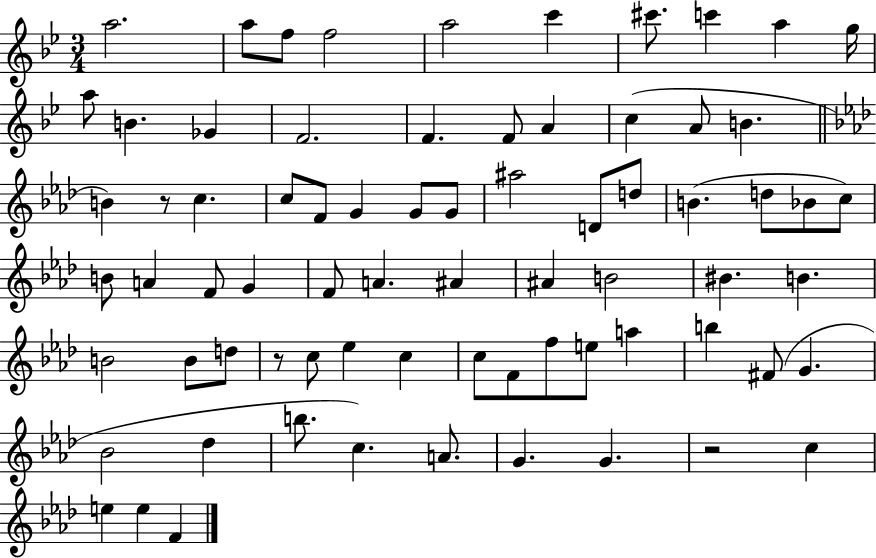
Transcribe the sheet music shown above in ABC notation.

X:1
T:
M:3/4
L:1/8
K:Bb
a6 | a f f4 | a4 c'2 | ^c'3/2 =c'2 a2 g/2 |
a =B3 _G2 | F6 | F3 F A2 | (c2 A =B3 ||
K:Ab
=B2) z c3 | c F G2 G G | ^a4 =D =d | (=B3 =d _B c) |
=B =A2 F G2 | F =A3 ^A2 | ^A2 =B4 | ^B3 =B3 |
=B4 =B =d | z c e2 c2 | c F f =e =a2 | =b2 (^F G3 |
B4 d2 | =b3/2 c3) =A3/2 | G3 G3 | z4 c2 |
=e2 =e2 F2 |]